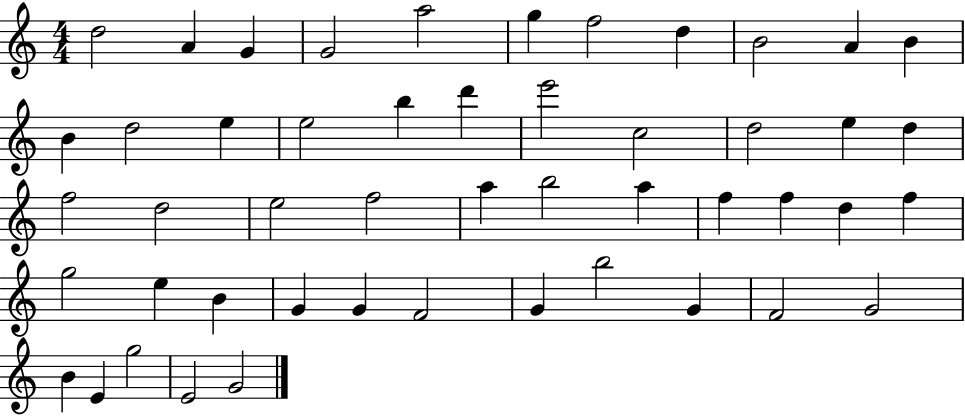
{
  \clef treble
  \numericTimeSignature
  \time 4/4
  \key c \major
  d''2 a'4 g'4 | g'2 a''2 | g''4 f''2 d''4 | b'2 a'4 b'4 | \break b'4 d''2 e''4 | e''2 b''4 d'''4 | e'''2 c''2 | d''2 e''4 d''4 | \break f''2 d''2 | e''2 f''2 | a''4 b''2 a''4 | f''4 f''4 d''4 f''4 | \break g''2 e''4 b'4 | g'4 g'4 f'2 | g'4 b''2 g'4 | f'2 g'2 | \break b'4 e'4 g''2 | e'2 g'2 | \bar "|."
}